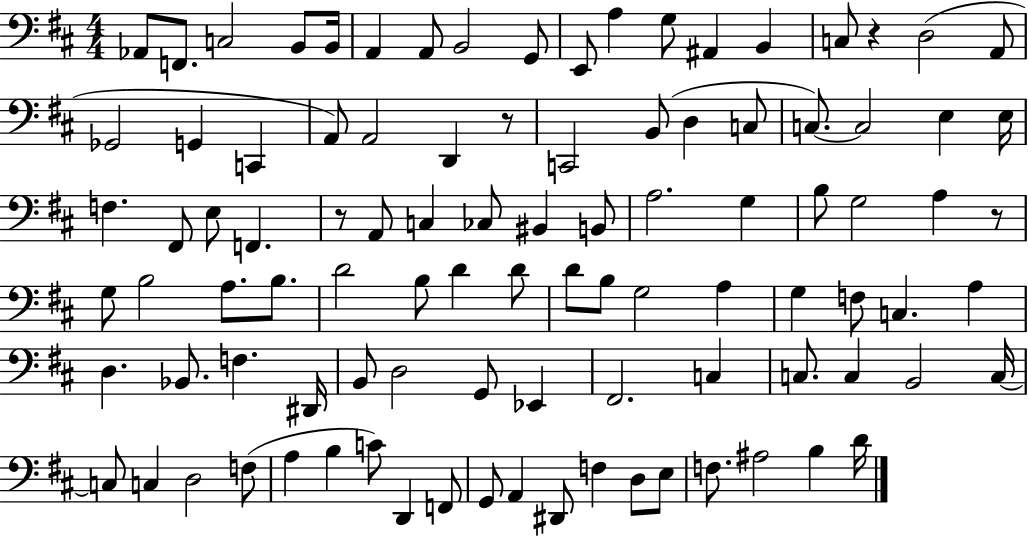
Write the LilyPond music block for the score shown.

{
  \clef bass
  \numericTimeSignature
  \time 4/4
  \key d \major
  aes,8 f,8. c2 b,8 b,16 | a,4 a,8 b,2 g,8 | e,8 a4 g8 ais,4 b,4 | c8 r4 d2( a,8 | \break ges,2 g,4 c,4 | a,8) a,2 d,4 r8 | c,2 b,8( d4 c8 | c8.~) c2 e4 e16 | \break f4. fis,8 e8 f,4. | r8 a,8 c4 ces8 bis,4 b,8 | a2. g4 | b8 g2 a4 r8 | \break g8 b2 a8. b8. | d'2 b8 d'4 d'8 | d'8 b8 g2 a4 | g4 f8 c4. a4 | \break d4. bes,8. f4. dis,16 | b,8 d2 g,8 ees,4 | fis,2. c4 | c8. c4 b,2 c16~ | \break c8 c4 d2 f8( | a4 b4 c'8) d,4 f,8 | g,8 a,4 dis,8 f4 d8 e8 | f8. ais2 b4 d'16 | \break \bar "|."
}